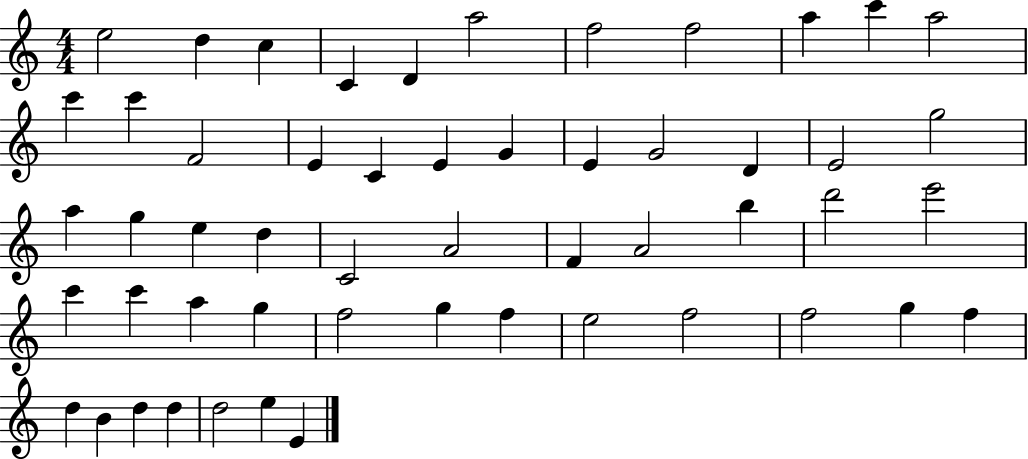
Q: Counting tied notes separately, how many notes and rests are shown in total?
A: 53